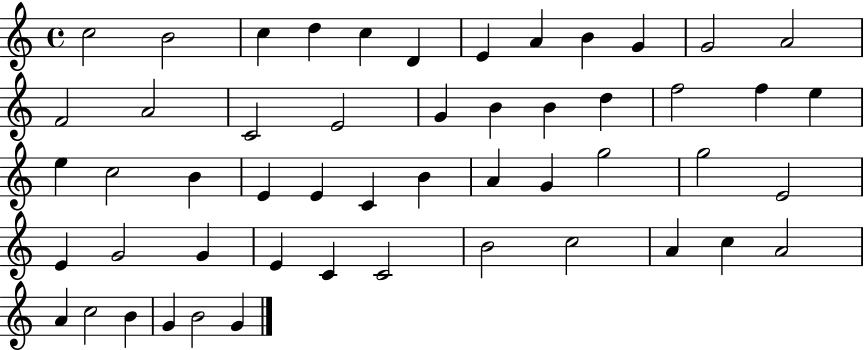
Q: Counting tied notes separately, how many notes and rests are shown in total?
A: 52